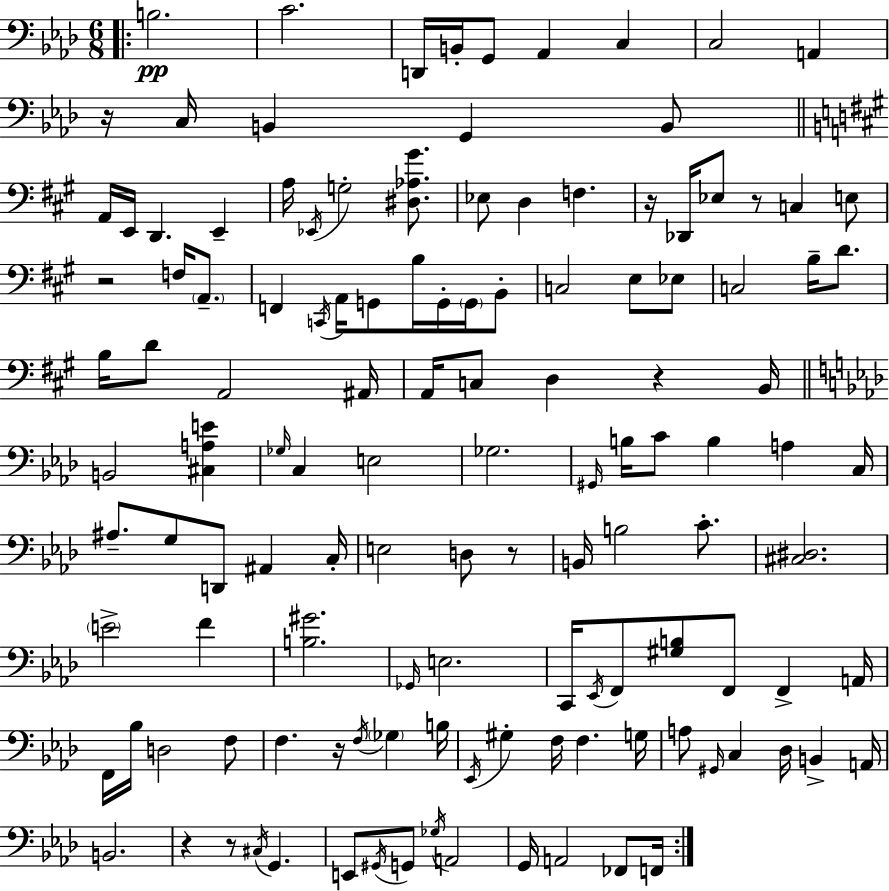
{
  \clef bass
  \numericTimeSignature
  \time 6/8
  \key f \minor
  \repeat volta 2 { \bar ".|:" b2.\pp | c'2. | d,16 b,16-. g,8 aes,4 c4 | c2 a,4 | \break r16 c16 b,4 g,4 b,8 | \bar "||" \break \key a \major a,16 e,16 d,4. e,4-- | a16 \acciaccatura { ees,16 } g2-. <dis aes gis'>8. | ees8 d4 f4. | r16 des,16 ees8 r8 c4 e8 | \break r2 f16 \parenthesize a,8.-- | f,4 \acciaccatura { c,16 } a,16 g,8 b16 g,16-. \parenthesize g,16 b,8-. | c2 e8 ees8 | c2 b16-- d'8. | \break b16 d'8 a,2 ais,16 | a,16 c8 d4 r4 b,16 | \bar "||" \break \key f \minor b,2 <cis a e'>4 | \grace { ges16 } c4 e2 | ges2. | \grace { gis,16 } b16 c'8 b4 a4 c16 | \break ais8.-- g8 d,8 ais,4 c16-. | e2 d8 r8 | b,16 b2 c'8.-. | <cis dis>2. | \break \parenthesize e'2-> f'4 | <b gis'>2. | \grace { ges,16 } e2. | c,16 \acciaccatura { ees,16 } f,8 <gis b>8 f,8 f,4-> a,16 | \break f,16 bes16 d2 f8 | f4. r16 \acciaccatura { f16 } \parenthesize ges4 b16 | \acciaccatura { ees,16 } gis4-. f16 f4. g16 | a8 \grace { gis,16 } c4 des16 b,4-> a,16 | \break b,2. | r4 r8 \acciaccatura { cis16 } g,4. | e,8 \acciaccatura { gis,16 } g,8 \acciaccatura { ges16 } a,2 | g,16 a,2 fes,8 f,16 | \break }
}